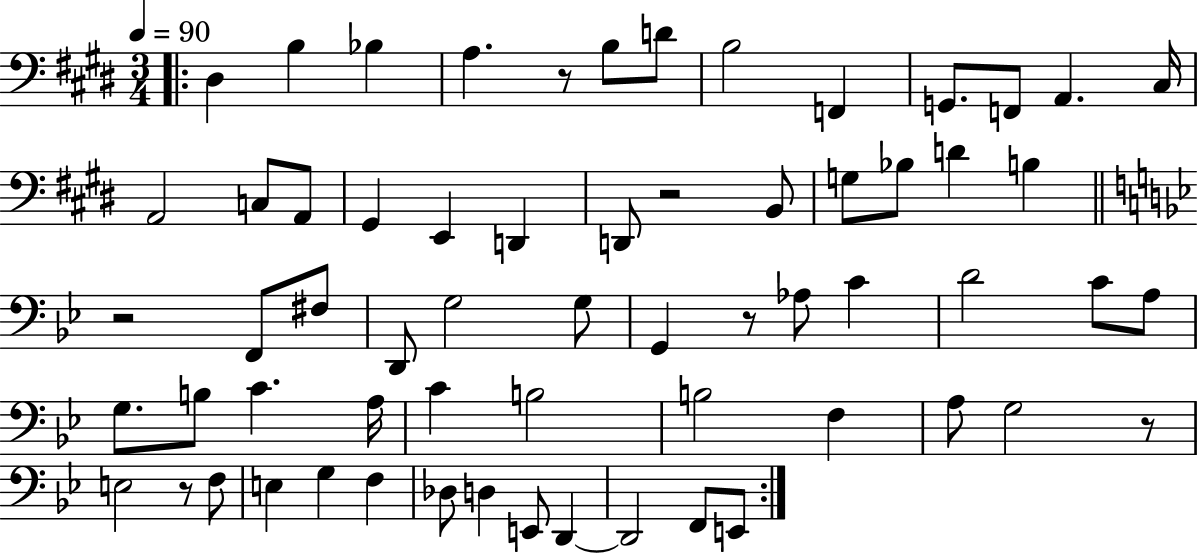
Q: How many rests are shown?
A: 6